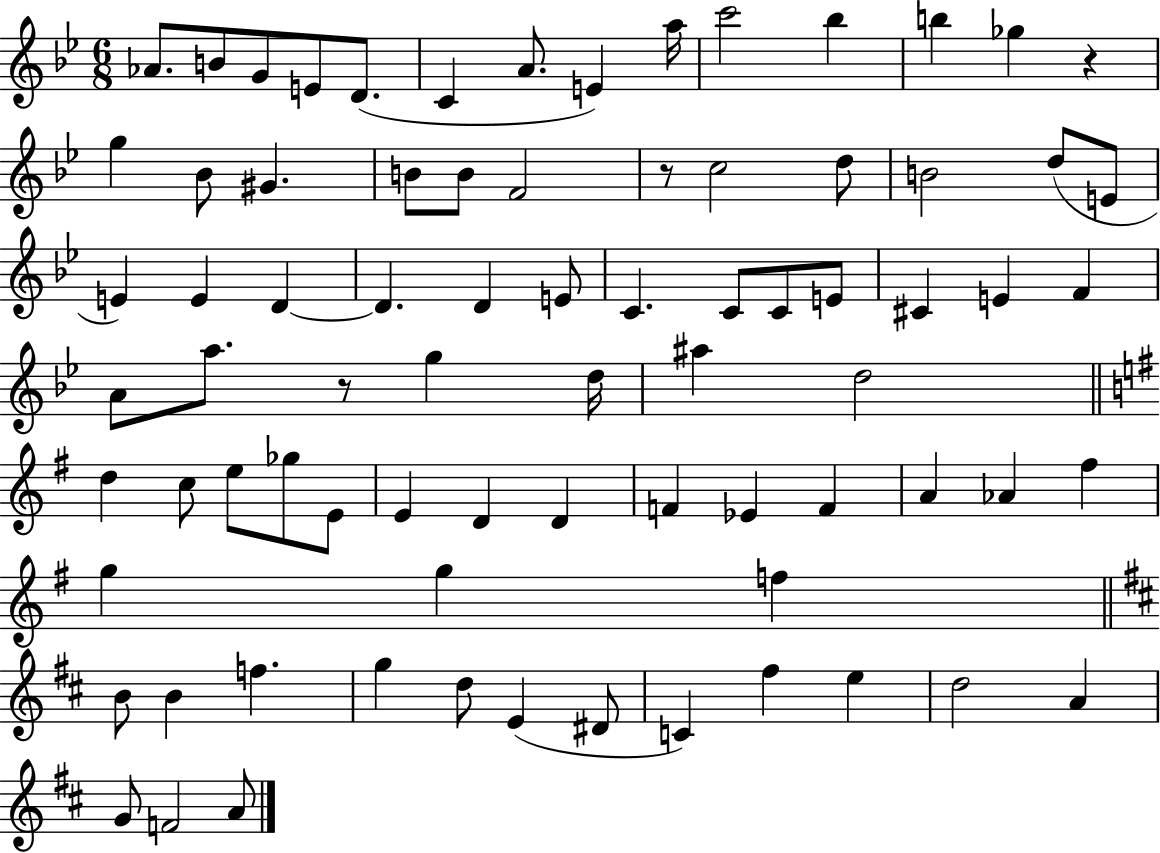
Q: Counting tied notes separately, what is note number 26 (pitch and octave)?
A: E4